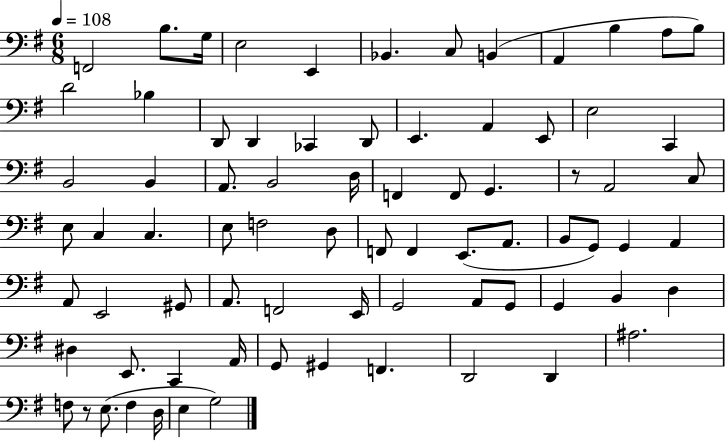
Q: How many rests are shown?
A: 2